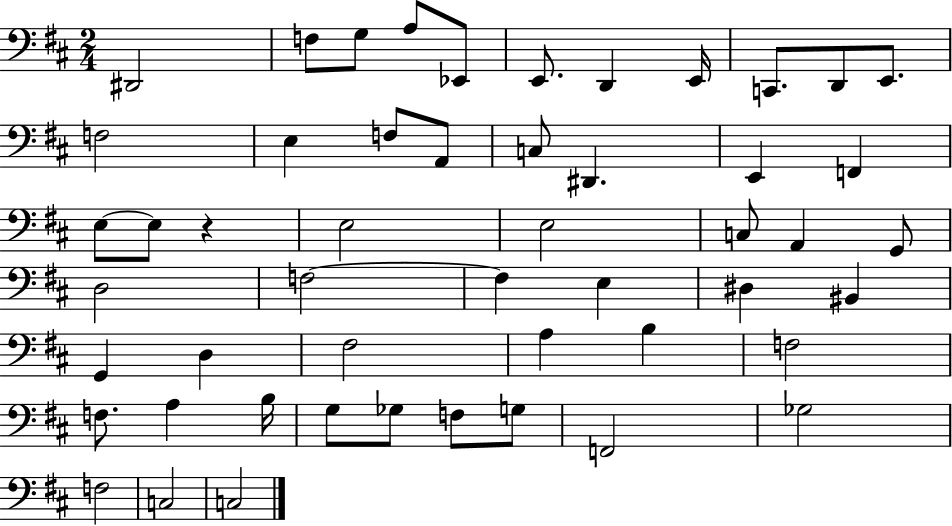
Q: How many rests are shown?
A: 1